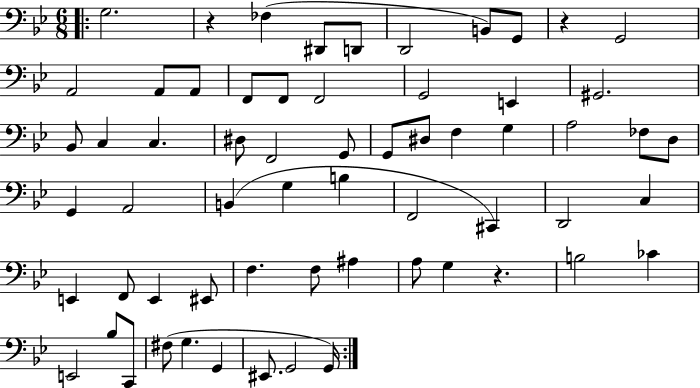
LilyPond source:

{
  \clef bass
  \numericTimeSignature
  \time 6/8
  \key bes \major
  \repeat volta 2 { \bar ".|:" g2. | r4 fes4( dis,8 d,8 | d,2 b,8) g,8 | r4 g,2 | \break a,2 a,8 a,8 | f,8 f,8 f,2 | g,2 e,4 | gis,2. | \break bes,8 c4 c4. | dis8 f,2 g,8 | g,8 dis8 f4 g4 | a2 fes8 d8 | \break g,4 a,2 | b,4( g4 b4 | f,2 cis,4) | d,2 c4 | \break e,4 f,8 e,4 eis,8 | f4. f8 ais4 | a8 g4 r4. | b2 ces'4 | \break e,2 bes8 c,8 | fis8( g4. g,4 | eis,8. g,2 g,16) | }
}